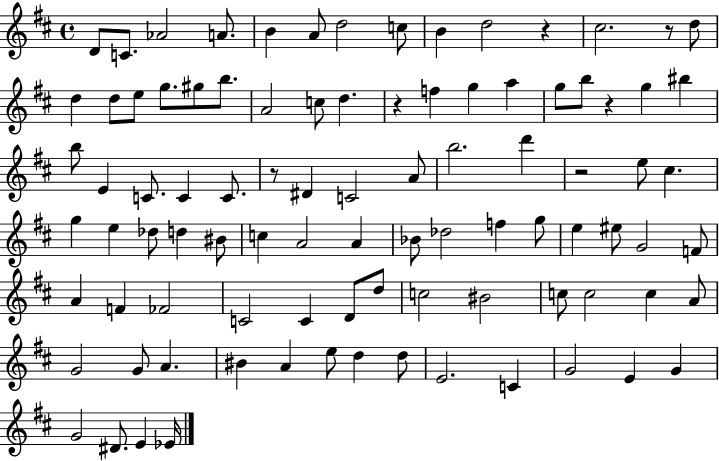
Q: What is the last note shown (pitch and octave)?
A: Eb4